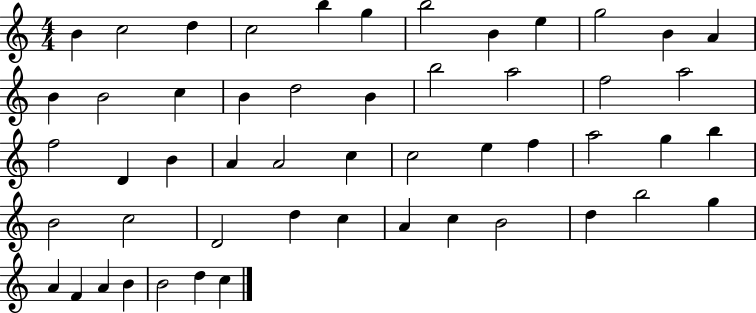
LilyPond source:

{
  \clef treble
  \numericTimeSignature
  \time 4/4
  \key c \major
  b'4 c''2 d''4 | c''2 b''4 g''4 | b''2 b'4 e''4 | g''2 b'4 a'4 | \break b'4 b'2 c''4 | b'4 d''2 b'4 | b''2 a''2 | f''2 a''2 | \break f''2 d'4 b'4 | a'4 a'2 c''4 | c''2 e''4 f''4 | a''2 g''4 b''4 | \break b'2 c''2 | d'2 d''4 c''4 | a'4 c''4 b'2 | d''4 b''2 g''4 | \break a'4 f'4 a'4 b'4 | b'2 d''4 c''4 | \bar "|."
}